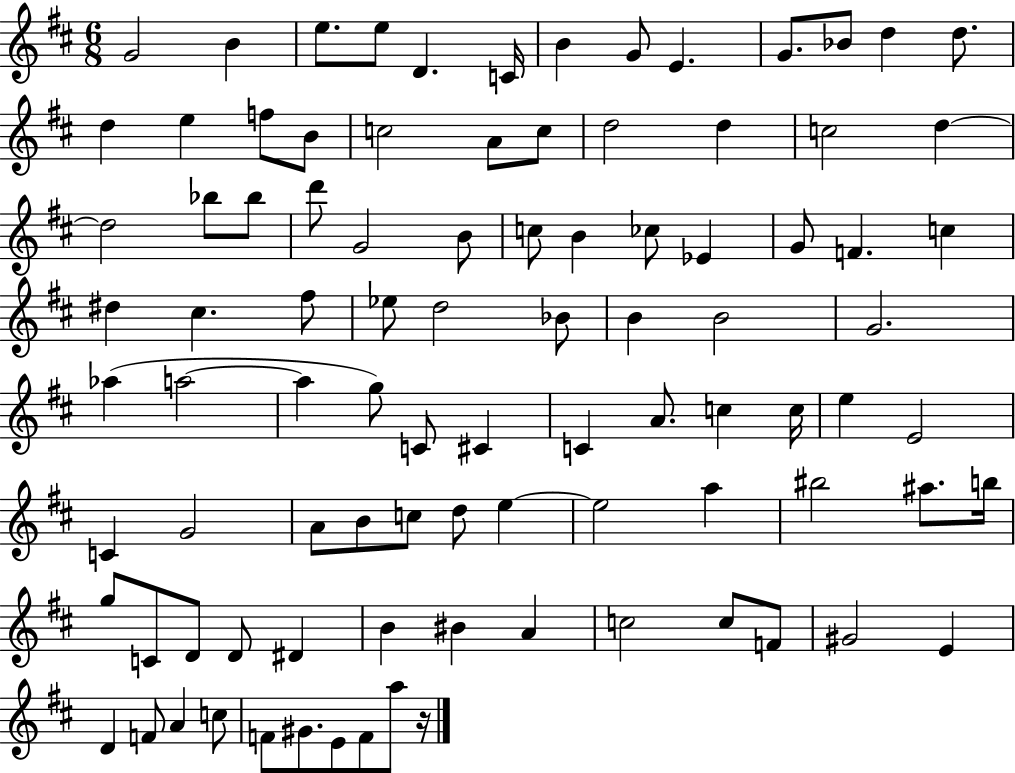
G4/h B4/q E5/e. E5/e D4/q. C4/s B4/q G4/e E4/q. G4/e. Bb4/e D5/q D5/e. D5/q E5/q F5/e B4/e C5/h A4/e C5/e D5/h D5/q C5/h D5/q D5/h Bb5/e Bb5/e D6/e G4/h B4/e C5/e B4/q Cb5/e Eb4/q G4/e F4/q. C5/q D#5/q C#5/q. F#5/e Eb5/e D5/h Bb4/e B4/q B4/h G4/h. Ab5/q A5/h A5/q G5/e C4/e C#4/q C4/q A4/e. C5/q C5/s E5/q E4/h C4/q G4/h A4/e B4/e C5/e D5/e E5/q E5/h A5/q B#5/h A#5/e. B5/s G5/e C4/e D4/e D4/e D#4/q B4/q B#4/q A4/q C5/h C5/e F4/e G#4/h E4/q D4/q F4/e A4/q C5/e F4/e G#4/e. E4/e F4/e A5/e R/s